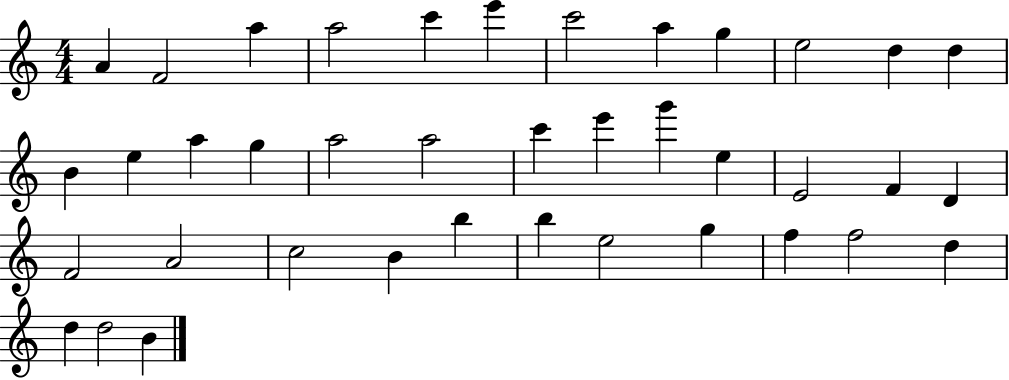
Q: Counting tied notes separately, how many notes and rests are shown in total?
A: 39